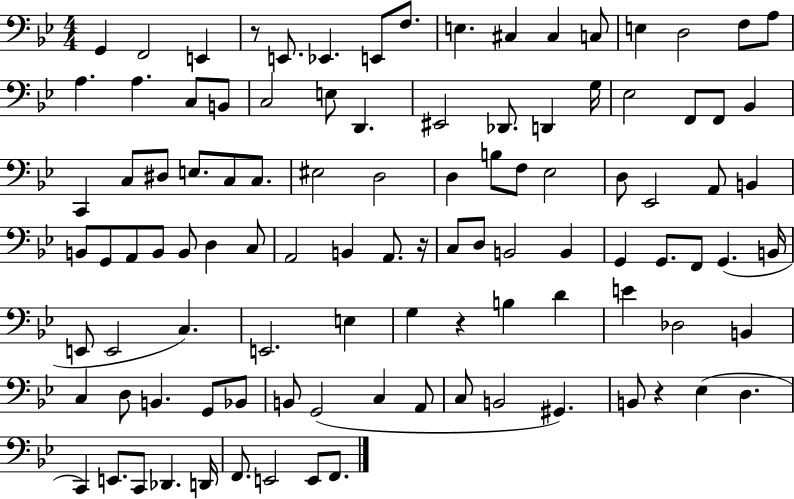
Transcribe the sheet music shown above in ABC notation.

X:1
T:
M:4/4
L:1/8
K:Bb clef=bass
G,,2 F,,4 =E,,2 | z =E,,3/2 _E,,3 =E,, F,3/2 | =E,3 ^C,2 ^C,2 =C, | =E,2 D,4 F, A, |
A,3 A,3 C, =B,, | C,4 =E, D,,3 | ^E,,4 _D,,3/2 =D,,2 G,/2 | E,4 F,, F,, B,,2 |
C,,2 C, ^D, =E,3/2 C, C,3/2 | ^E,4 D,4 | D,2 =B, F, E,4 | D, E,,4 A,, =B,,2 |
=B,, G,, A,, =B,, =B,, D,2 C, | A,,4 =B,,2 A,,3/2 z/2 | C, D, =B,,4 =B,,2 | G,,2 G,,3/2 F,, (G,,3 =B,,/2 |
=E,, =E,,4 C,3) | =E,,6 =E,2 | G,2 z2 =B,2 D2 | =E2 _D,4 =B,,2 |
C,2 D, =B,,3 G,, _B,, | =B,, (G,,4 C,2 A,, | C, =B,,4 ^G,,3) | =B,, z2 (E,2 D,3 |
C,,2) =E,,3/2 C,, _D,,3 =D,,/2 | F,,3/2 =E,,4 =E,, F,,3/2 |]